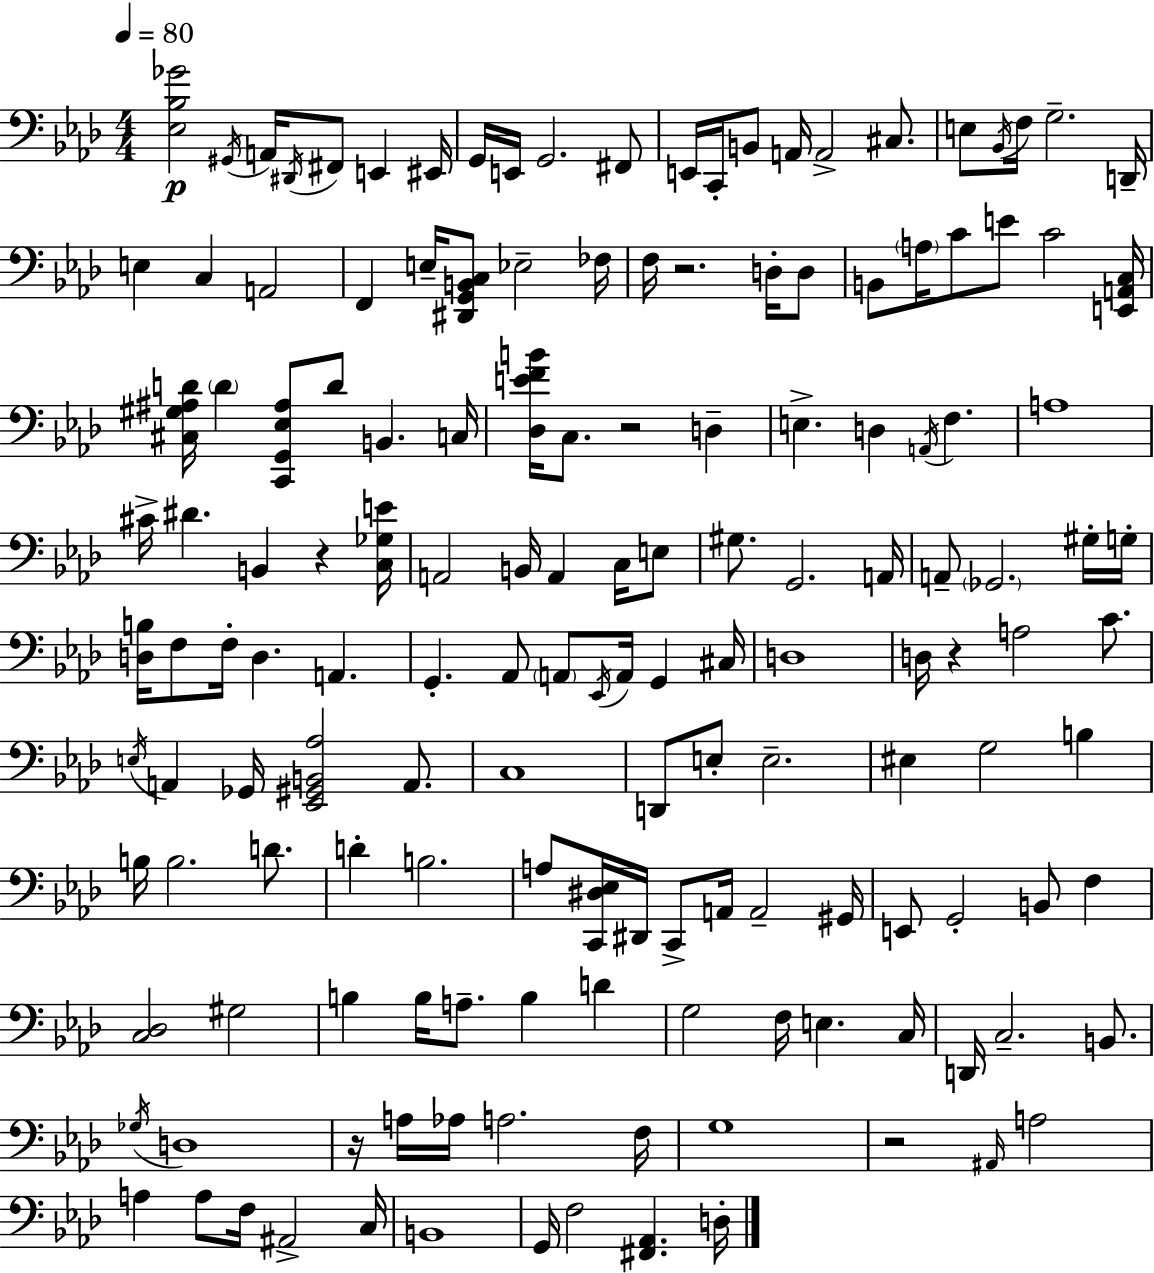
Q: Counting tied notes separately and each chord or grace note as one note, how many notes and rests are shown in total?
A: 152